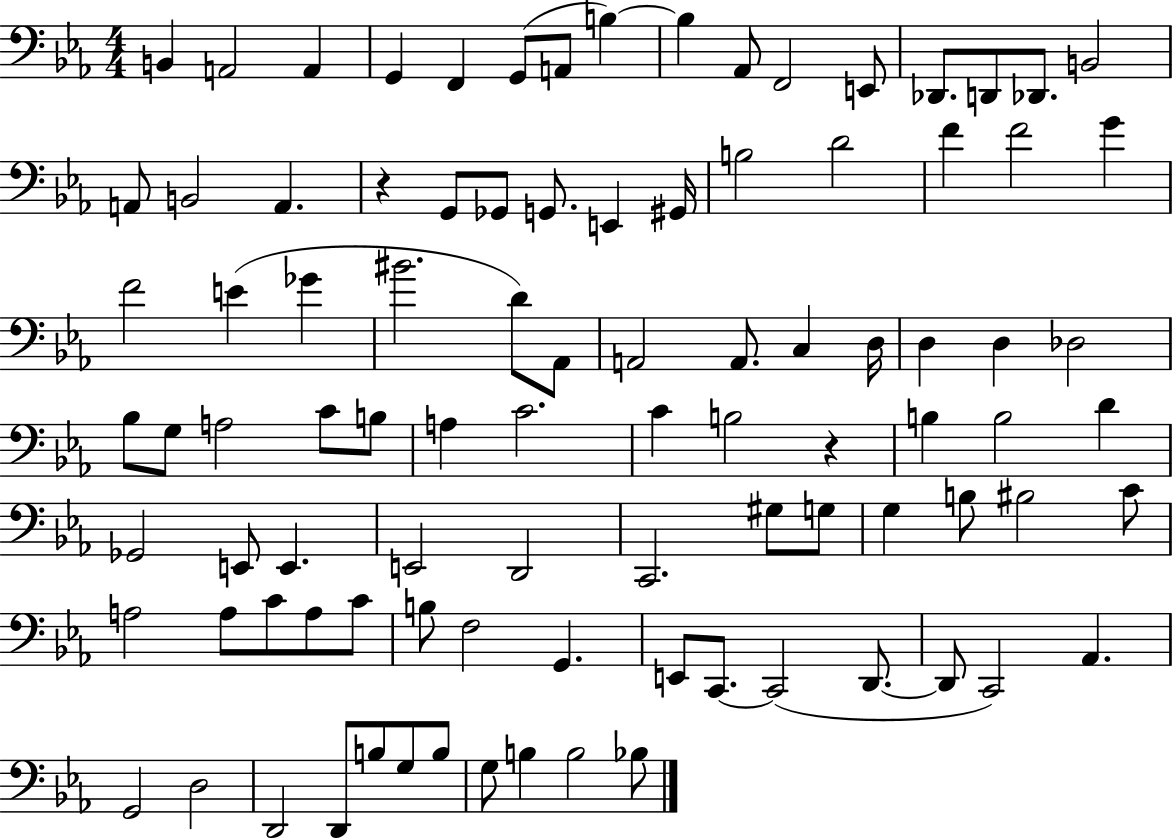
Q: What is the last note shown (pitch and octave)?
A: Bb3